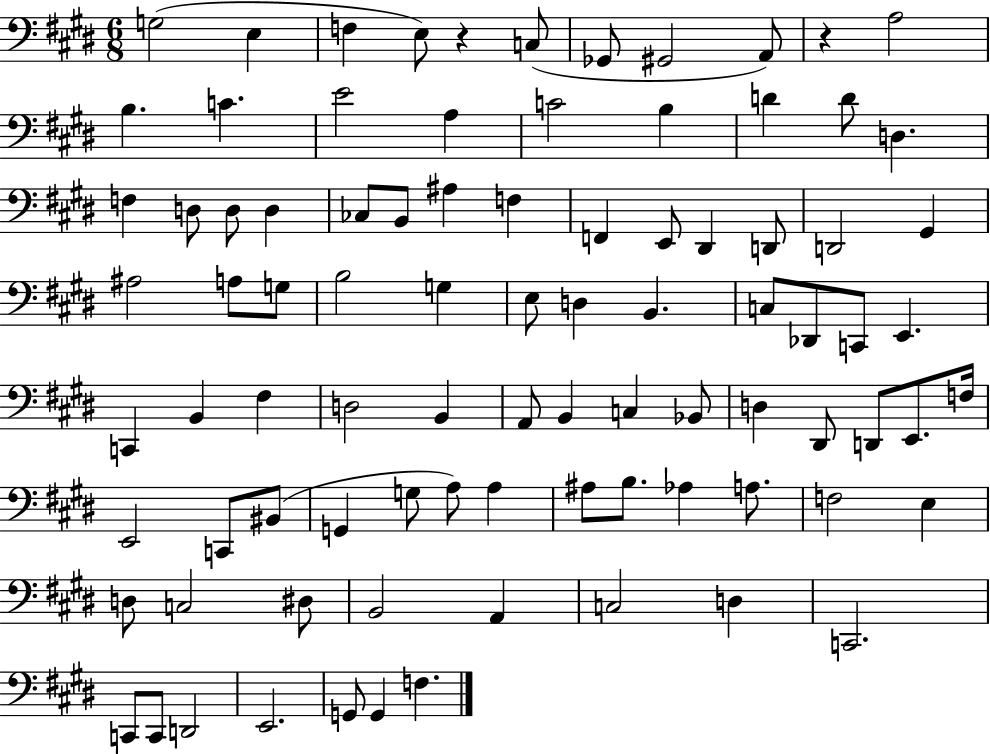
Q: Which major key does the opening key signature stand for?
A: E major